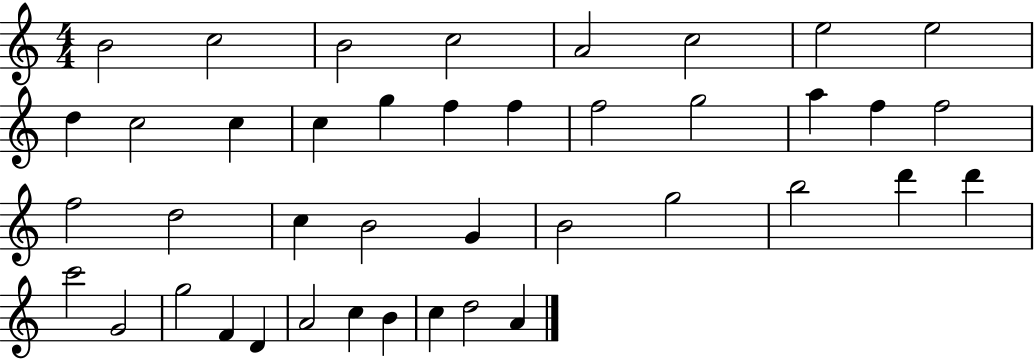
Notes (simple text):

B4/h C5/h B4/h C5/h A4/h C5/h E5/h E5/h D5/q C5/h C5/q C5/q G5/q F5/q F5/q F5/h G5/h A5/q F5/q F5/h F5/h D5/h C5/q B4/h G4/q B4/h G5/h B5/h D6/q D6/q C6/h G4/h G5/h F4/q D4/q A4/h C5/q B4/q C5/q D5/h A4/q